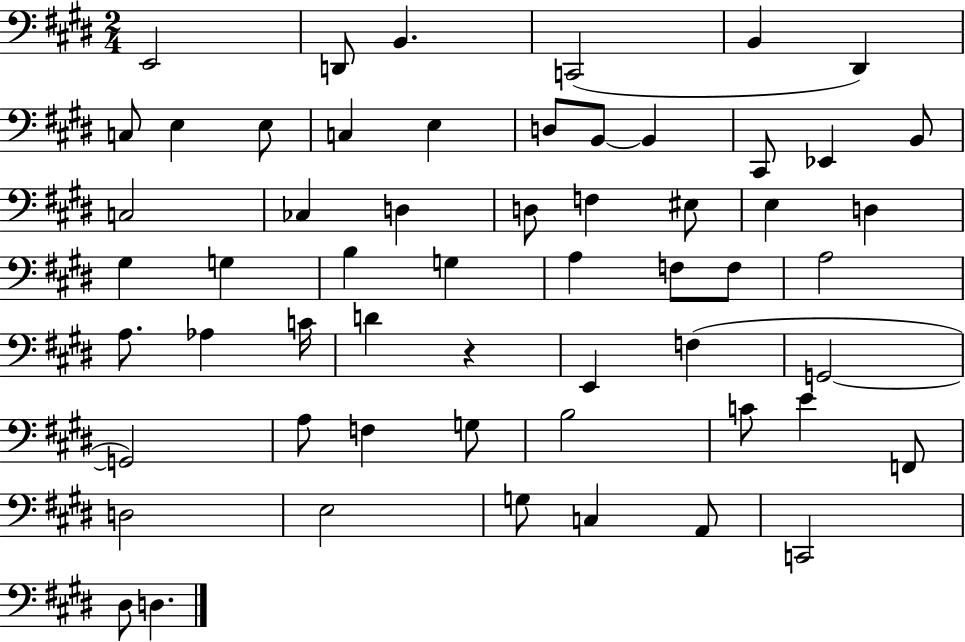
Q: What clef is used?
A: bass